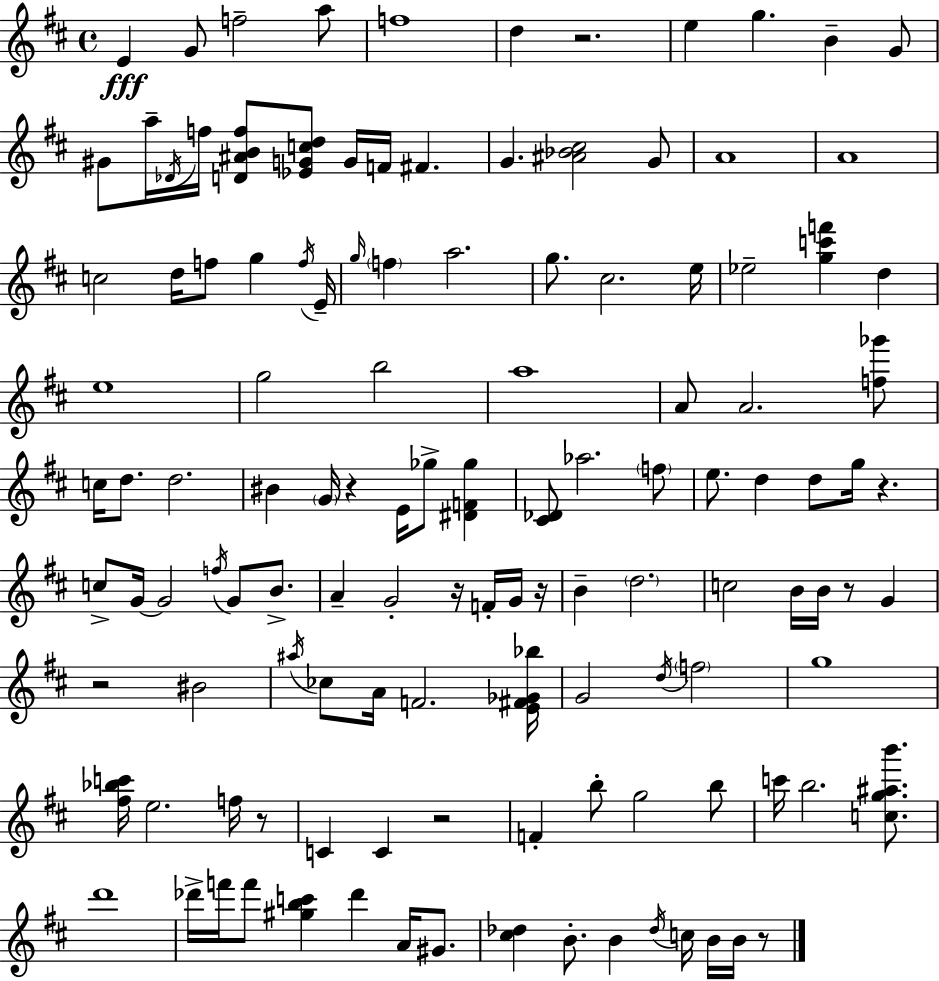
X:1
T:
M:C
L:1/8
K:D
!fff!E2 G !tenuto!=f4 a | =f8 | d2 z6 | e2 g3 !tenuto!B2 G |
^G !tenuto!a/2 {/_D/2} =f/2 [=D^AB=f] [_E=G=c=d] =G/2 =F/2 ^F3 | G3 [^A_Bc]4 G | A8 | A8 |
=c4 d/2 =f g2 {/=f/2} !tenuto!E/2 | {g/2} =f2 a6 | g3/2 c6 e/2 | !tenuto!_e4 [g=c'=f']2 d2 |
e8 | g4 b4 | a8 | A A6 [=f_g'] |
=c/2 d3/2 d6 | ^B2 G/2 z2 E/2 !accent!_g [^D=F_g]2 | [C_D] _a6 =f | e3/2 d2 d g/2 z3 |
!accent!=c G/2- G4 {/=f/2} G !accent!B3/2 | !tenuto!A2 .G4 z/2 .=F/2 G/2 z/2 | !tenuto!B2 d6 | =c4 B/2 B/2 z G2 |
z4 ^B4 | {/^a/2} _c =A/2 =F6 [E^F_G_b]/2 | G4 {/d/2} =f4 | g8 |
[f_b=c']/2 e6 =f/2 z | =C2 =C2 z4 | .=F2 .b g4 b | =c'/2 b6 [=cg^ab']3/2 |
d'8 | !accent!_d'/2 =f'/2 =f' [^gb=c']2 _d'2 A/2 ^G3/2 | [c_d]2 .B3/2 B2 {/_d/2} =c/2 B/2 B/2 z |]